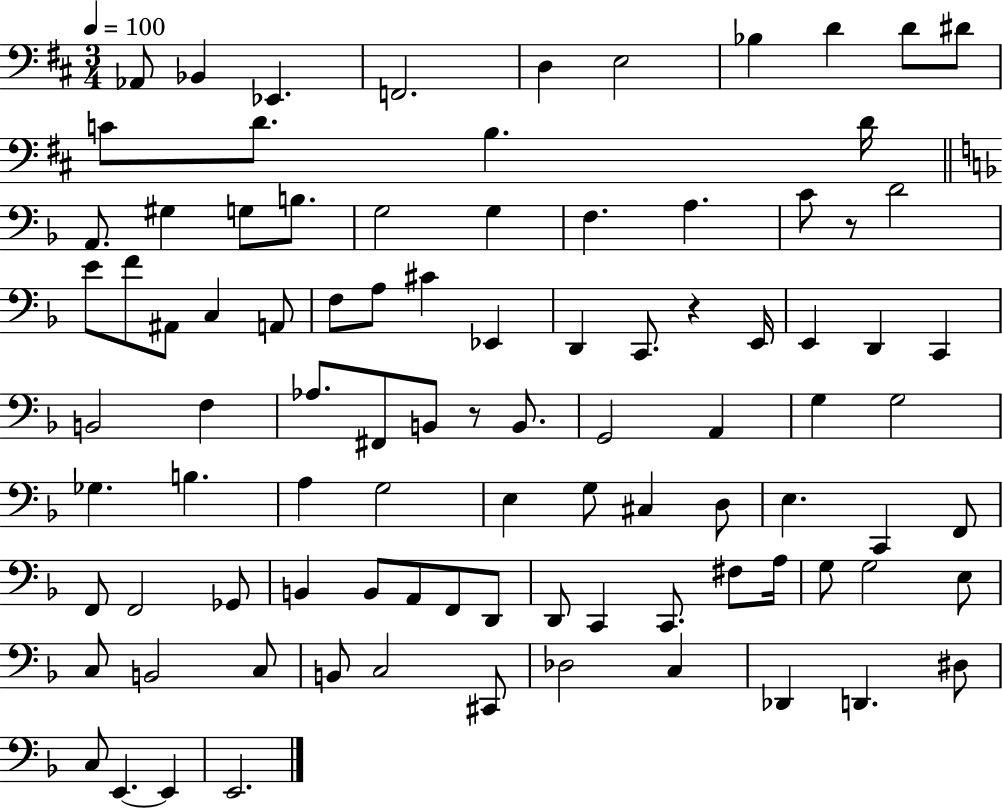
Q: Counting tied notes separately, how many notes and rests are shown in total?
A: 94